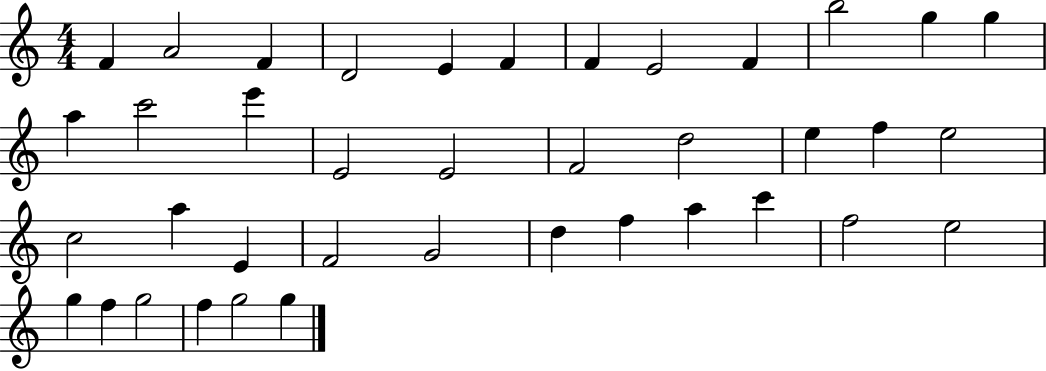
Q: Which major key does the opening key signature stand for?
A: C major